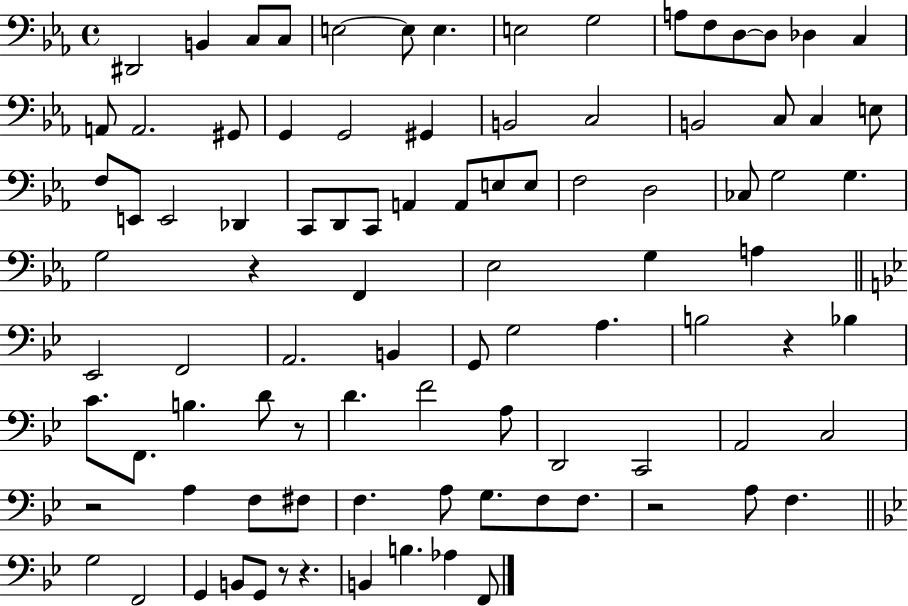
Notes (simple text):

D#2/h B2/q C3/e C3/e E3/h E3/e E3/q. E3/h G3/h A3/e F3/e D3/e D3/e Db3/q C3/q A2/e A2/h. G#2/e G2/q G2/h G#2/q B2/h C3/h B2/h C3/e C3/q E3/e F3/e E2/e E2/h Db2/q C2/e D2/e C2/e A2/q A2/e E3/e E3/e F3/h D3/h Cb3/e G3/h G3/q. G3/h R/q F2/q Eb3/h G3/q A3/q Eb2/h F2/h A2/h. B2/q G2/e G3/h A3/q. B3/h R/q Bb3/q C4/e. F2/e. B3/q. D4/e R/e D4/q. F4/h A3/e D2/h C2/h A2/h C3/h R/h A3/q F3/e F#3/e F3/q. A3/e G3/e. F3/e F3/e. R/h A3/e F3/q. G3/h F2/h G2/q B2/e G2/e R/e R/q. B2/q B3/q. Ab3/q F2/e